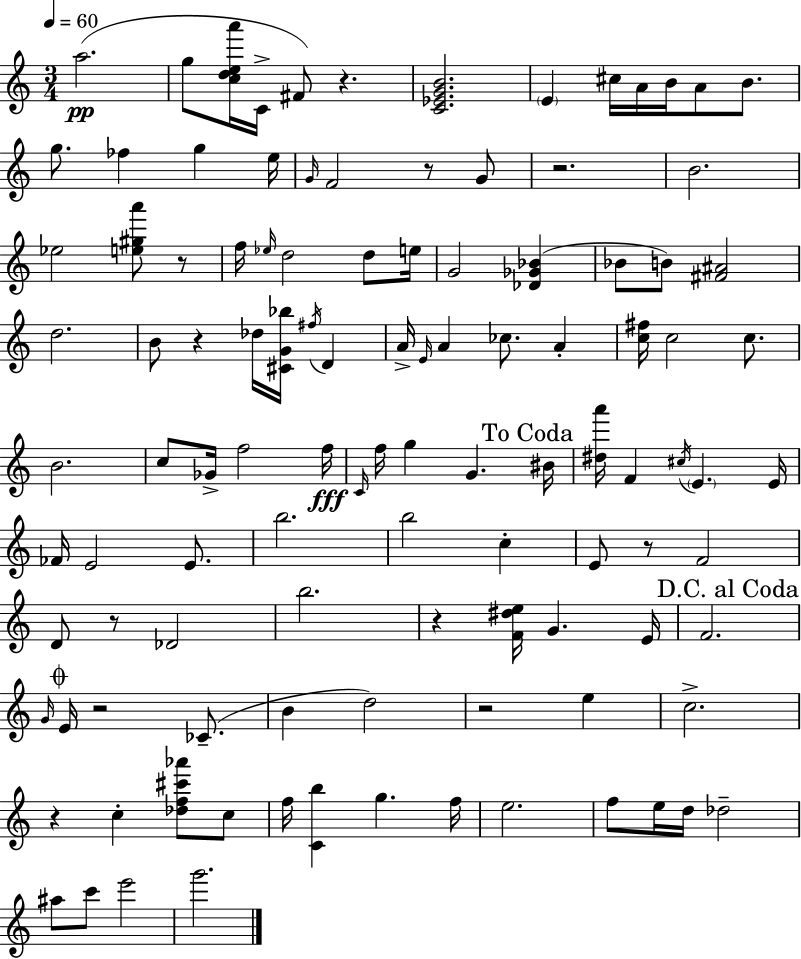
X:1
T:
M:3/4
L:1/8
Q:1/4=60
K:C
(!pp!a6 | g [cdea']/2 !accent!C/2 ^F) z3 | [C_EGB]6 | E2 ^c/2 A/2 B/2 A B3/2 |
g3/2 _f2 g2 e/2 | {G/2} F4 z G | z6 | B6 |
_e4 [=e^ga'] z | f/2 {_e/2} d4 d =e/2 | G4 ([_D_G_B]2 | _B =B) [^F^A]4 |
d6 | B z2 _d/2 [^CG_b]/2 {/^f/2} =D2 | !accent!A/2 {E/2} A2 _c3/2 .A2 | [c^f]/2 c4 c3/2 |
B6 | c !accent!_G/2 f4 !fff!f/2 | {C/2} f/2 g2 G3 ^B/2 "^To Coda"| [^da']/2 F2 {/^c/2} E3 E/2 |
_F/2 E4 E3/2 | b6 | b4 .c2 | E z F4 |
D z _D4 | b6 | z2 [F^de]/2 G3 E/2 | F6 "^D.C. al Coda"|
{G/2} !coda!E/2 z4 (!tenuto!_C3/2 | B2 d4) | z4 e2 | !accent!c6 |
z2 .c2 [_df^c'_a'] =c | f/2 [Cb]2 g3 f/2 | e6 | f e/2 d/2 !tenuto!_d4 |
^a c' e'4 | g'6 |]